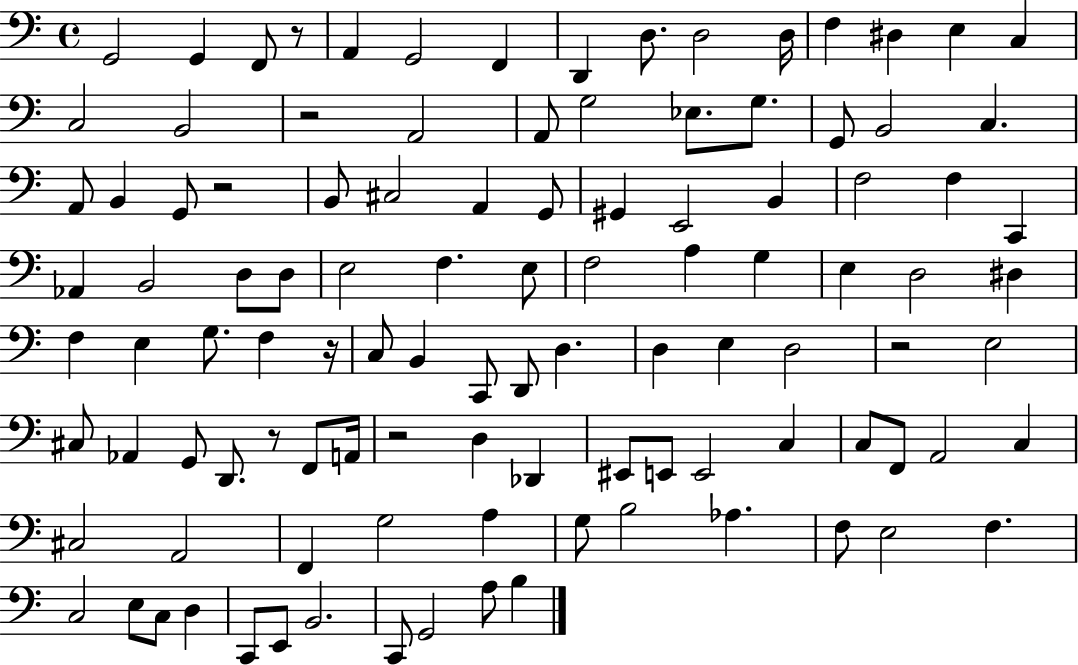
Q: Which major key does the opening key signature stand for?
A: C major